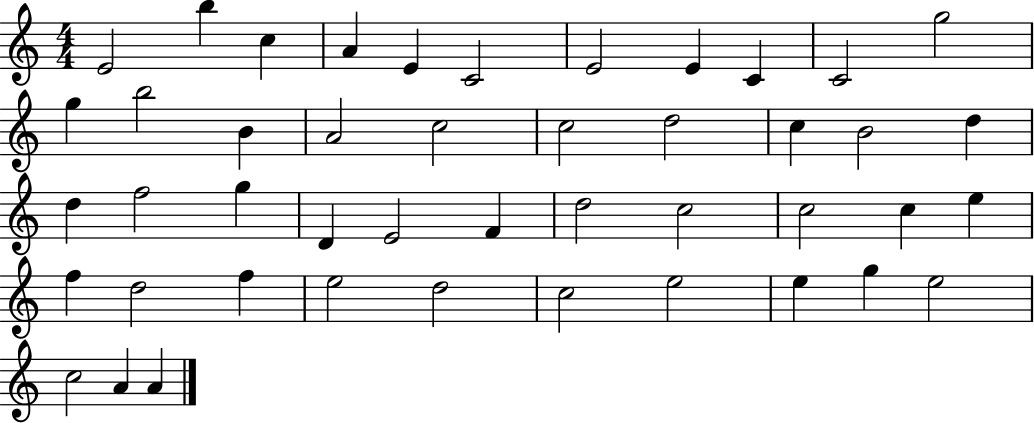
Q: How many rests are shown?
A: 0